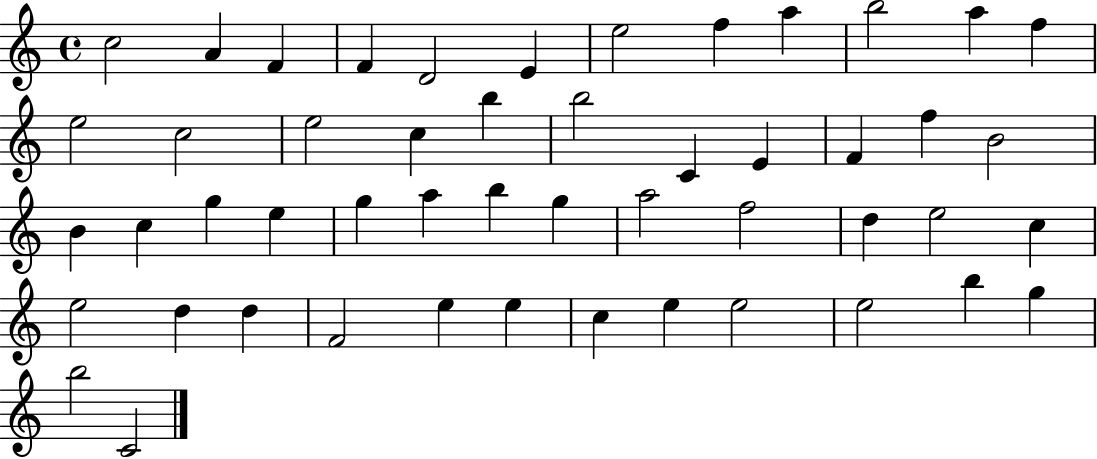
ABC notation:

X:1
T:
M:C
L:1/8
K:C
c4 A2 F2 | F2 D4 E2 | e4 f2 a2 | b4 a2 f2 |
e4 c4 | e4 c2 b2 | b4 C2 E2 | F2 f2 B4 |
B2 c2 g2 e2 | g2 a2 b2 g2 | a4 f4 | d2 e4 c2 |
e4 d2 d2 | F4 e2 e2 | c2 e2 e4 | e4 b2 g2 |
b4 C4 |]